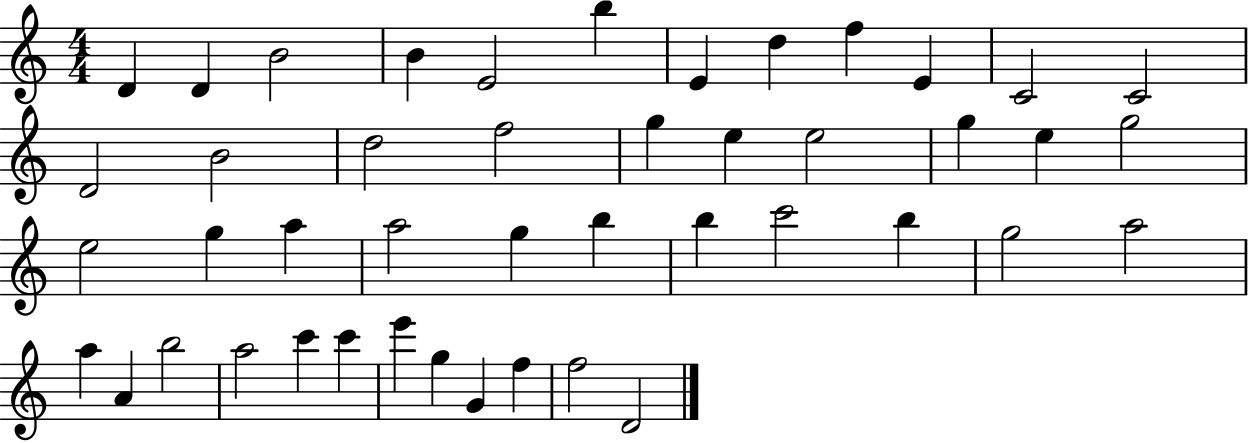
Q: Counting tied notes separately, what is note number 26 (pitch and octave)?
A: A5